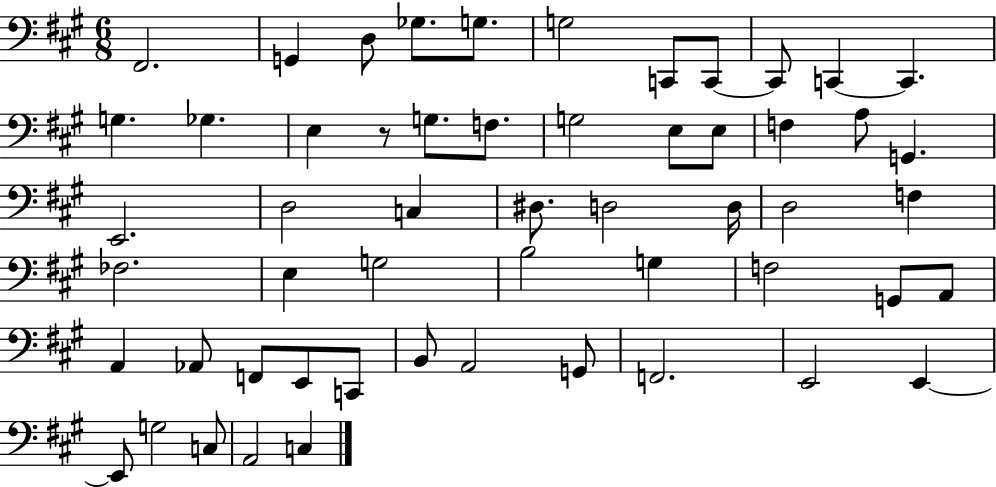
X:1
T:
M:6/8
L:1/8
K:A clef=bass
F,,6 | =G,,2 D, _G,3/2 =G,3/2 | =G,4 =C,, =C,,- | =C,, =C,,2- =C,,3 |
=G,3 _G,3 | E,2 z =G,3/2 =F,3/2 | =G,4 E, E, | =F,2 A, =G,,3 |
E,,6 | D,4 =C,2 | ^D,3/2 =D,4 =D,/2 | D,4 =F,2 |
_F,6 | E,2 =G,4 | B,4 =G,2 | =F,4 =G,, A,, |
A,,2 _A,, =F,, E,, =C,, | B,, A,,4 =G,, | =F,,6 | E,,4 E,,2- |
E,, =G,4 =C, | A,,4 =C,2 |]